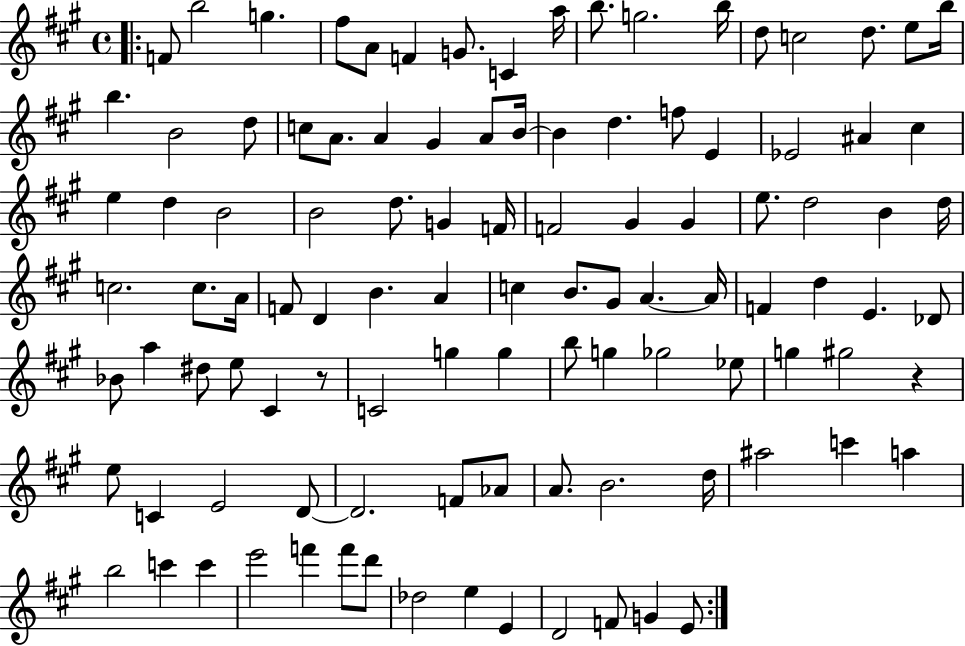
F4/e B5/h G5/q. F#5/e A4/e F4/q G4/e. C4/q A5/s B5/e. G5/h. B5/s D5/e C5/h D5/e. E5/e B5/s B5/q. B4/h D5/e C5/e A4/e. A4/q G#4/q A4/e B4/s B4/q D5/q. F5/e E4/q Eb4/h A#4/q C#5/q E5/q D5/q B4/h B4/h D5/e. G4/q F4/s F4/h G#4/q G#4/q E5/e. D5/h B4/q D5/s C5/h. C5/e. A4/s F4/e D4/q B4/q. A4/q C5/q B4/e. G#4/e A4/q. A4/s F4/q D5/q E4/q. Db4/e Bb4/e A5/q D#5/e E5/e C#4/q R/e C4/h G5/q G5/q B5/e G5/q Gb5/h Eb5/e G5/q G#5/h R/q E5/e C4/q E4/h D4/e D4/h. F4/e Ab4/e A4/e. B4/h. D5/s A#5/h C6/q A5/q B5/h C6/q C6/q E6/h F6/q F6/e D6/e Db5/h E5/q E4/q D4/h F4/e G4/q E4/e